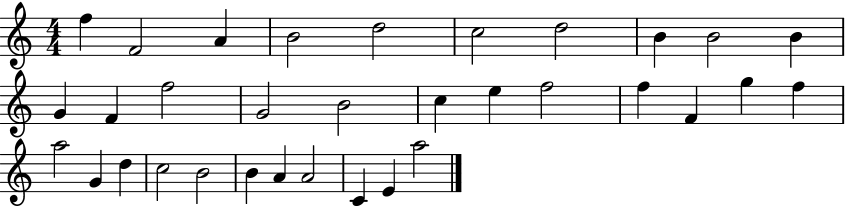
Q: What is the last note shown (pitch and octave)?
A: A5